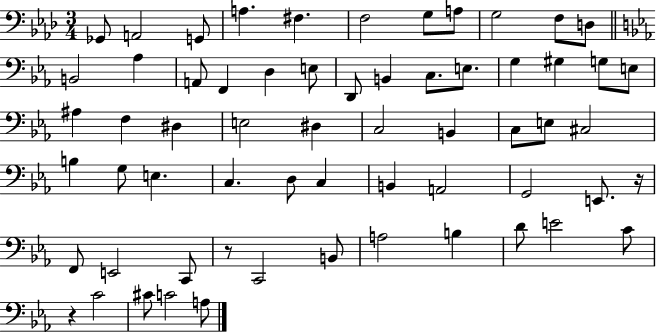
Gb2/e A2/h G2/e A3/q. F#3/q. F3/h G3/e A3/e G3/h F3/e D3/e B2/h Ab3/q A2/e F2/q D3/q E3/e D2/e B2/q C3/e. E3/e. G3/q G#3/q G3/e E3/e A#3/q F3/q D#3/q E3/h D#3/q C3/h B2/q C3/e E3/e C#3/h B3/q G3/e E3/q. C3/q. D3/e C3/q B2/q A2/h G2/h E2/e. R/s F2/e E2/h C2/e R/e C2/h B2/e A3/h B3/q D4/e E4/h C4/e R/q C4/h C#4/e C4/h A3/e